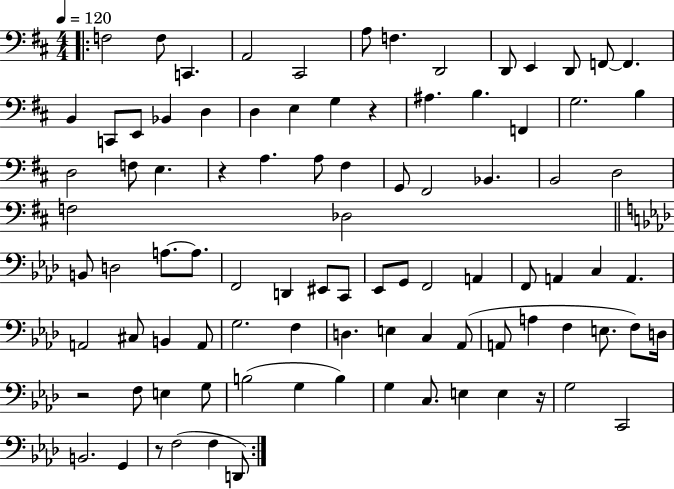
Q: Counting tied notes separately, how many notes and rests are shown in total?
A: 93